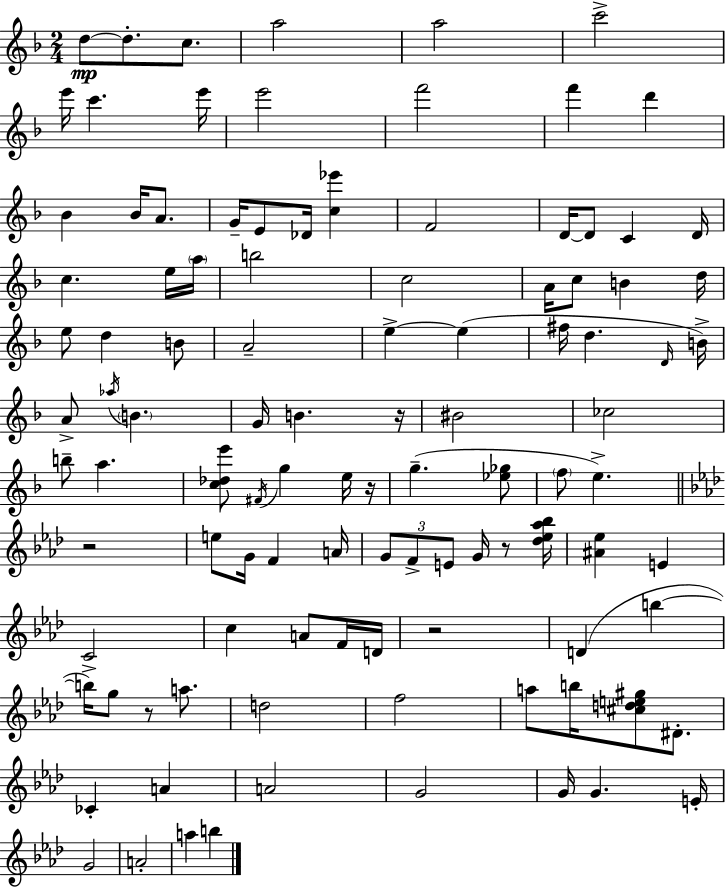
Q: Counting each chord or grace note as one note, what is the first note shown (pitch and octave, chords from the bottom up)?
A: D5